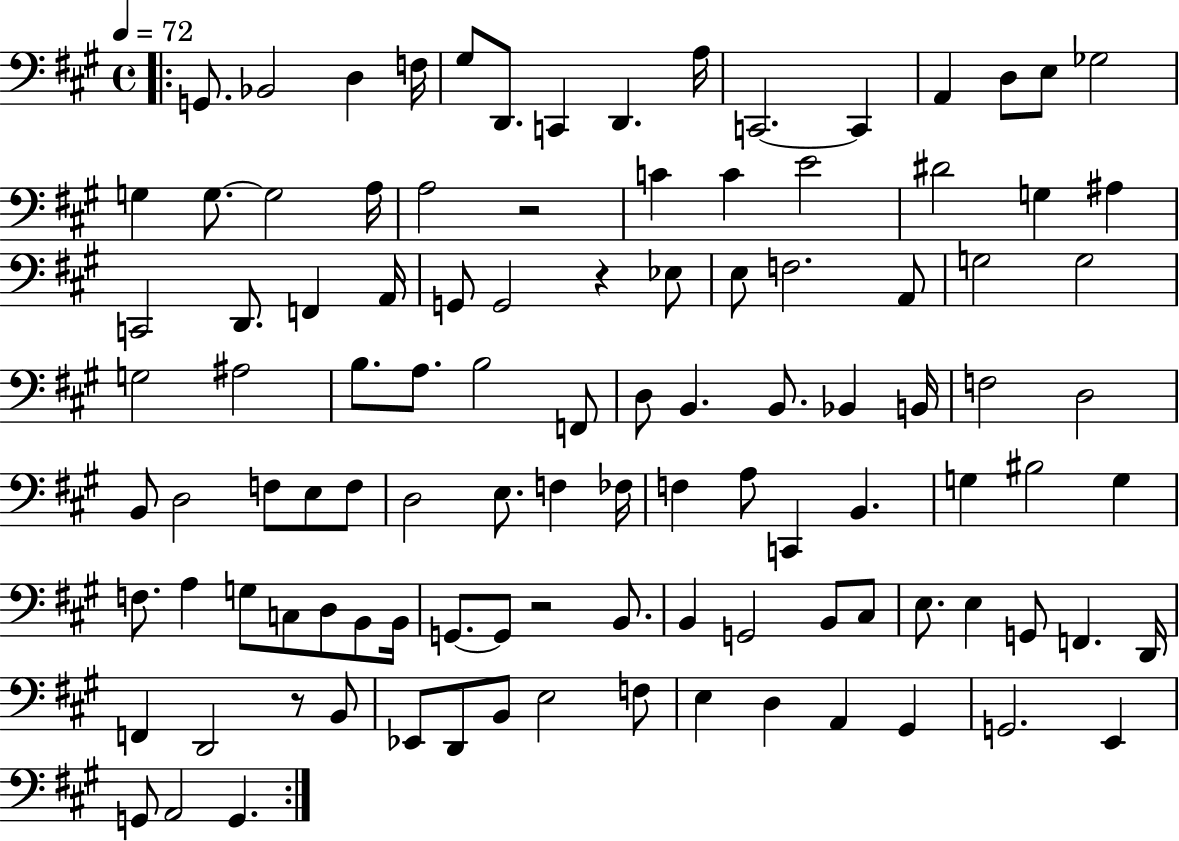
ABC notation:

X:1
T:
M:C
L:1/8
Q:1/4=72
K:A clef=bass
|: =G,,3/2 _B,,4 D,2 =F,/2 | G, D,,3/2 =C,,2 D,,3 A,/2 | =C,,6- =C,,2 | A,,2 D, E, _G,4 |
=G,2 =G,3/2- =G,4 A,/2 | A,4 z4 | =C2 =C2 E4 | ^D4 =G,2 ^A,2 |
=C,,4 D,,3/2 =F,,2 A,,/2 | =G,, =G,,4 z2 _E, | E, =F,6 A,, | =G,4 =G,4 |
=G,4 ^A,4 | B,3/2 A,3/2 B,4 =F,, | D, B,,3 B,,3/2 _B,,2 =B,,/2 | =F,4 D,4 |
B,, D,4 =F, E, =F, | D,4 E,3/2 =F,2 _F,/2 | =F,2 A, =C,,2 B,,3 | =G,2 ^B,4 =G,2 |
=F,3/2 A,2 =G, =C, D, B,, B,,/2 | =G,,3/2- =G,, z4 B,,3/2 | B,,2 =G,,4 B,, C, | E,3/2 E,2 =G,, =F,,3 D,,/2 |
=F,,2 D,,4 z B,, | _E,, D,, B,, =E,4 =F, | E,2 D,2 A,,2 G,,2 | =G,,6 E,,2 |
=G,, A,,4 =G,,3 :|